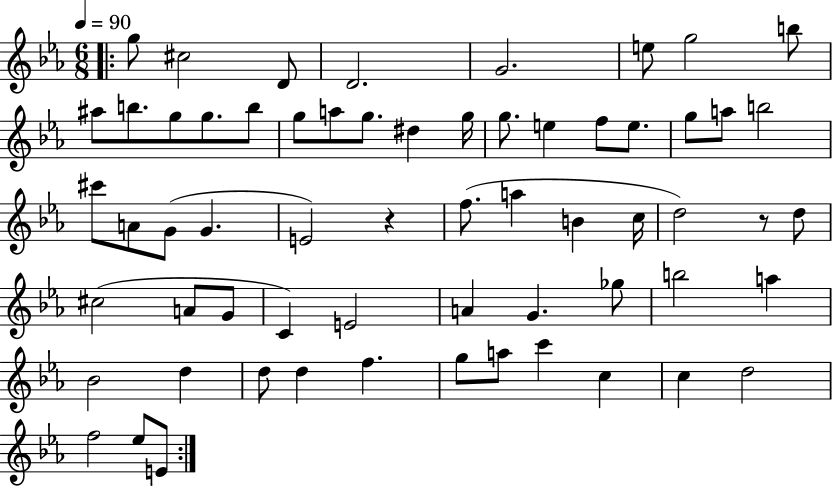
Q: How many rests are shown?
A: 2